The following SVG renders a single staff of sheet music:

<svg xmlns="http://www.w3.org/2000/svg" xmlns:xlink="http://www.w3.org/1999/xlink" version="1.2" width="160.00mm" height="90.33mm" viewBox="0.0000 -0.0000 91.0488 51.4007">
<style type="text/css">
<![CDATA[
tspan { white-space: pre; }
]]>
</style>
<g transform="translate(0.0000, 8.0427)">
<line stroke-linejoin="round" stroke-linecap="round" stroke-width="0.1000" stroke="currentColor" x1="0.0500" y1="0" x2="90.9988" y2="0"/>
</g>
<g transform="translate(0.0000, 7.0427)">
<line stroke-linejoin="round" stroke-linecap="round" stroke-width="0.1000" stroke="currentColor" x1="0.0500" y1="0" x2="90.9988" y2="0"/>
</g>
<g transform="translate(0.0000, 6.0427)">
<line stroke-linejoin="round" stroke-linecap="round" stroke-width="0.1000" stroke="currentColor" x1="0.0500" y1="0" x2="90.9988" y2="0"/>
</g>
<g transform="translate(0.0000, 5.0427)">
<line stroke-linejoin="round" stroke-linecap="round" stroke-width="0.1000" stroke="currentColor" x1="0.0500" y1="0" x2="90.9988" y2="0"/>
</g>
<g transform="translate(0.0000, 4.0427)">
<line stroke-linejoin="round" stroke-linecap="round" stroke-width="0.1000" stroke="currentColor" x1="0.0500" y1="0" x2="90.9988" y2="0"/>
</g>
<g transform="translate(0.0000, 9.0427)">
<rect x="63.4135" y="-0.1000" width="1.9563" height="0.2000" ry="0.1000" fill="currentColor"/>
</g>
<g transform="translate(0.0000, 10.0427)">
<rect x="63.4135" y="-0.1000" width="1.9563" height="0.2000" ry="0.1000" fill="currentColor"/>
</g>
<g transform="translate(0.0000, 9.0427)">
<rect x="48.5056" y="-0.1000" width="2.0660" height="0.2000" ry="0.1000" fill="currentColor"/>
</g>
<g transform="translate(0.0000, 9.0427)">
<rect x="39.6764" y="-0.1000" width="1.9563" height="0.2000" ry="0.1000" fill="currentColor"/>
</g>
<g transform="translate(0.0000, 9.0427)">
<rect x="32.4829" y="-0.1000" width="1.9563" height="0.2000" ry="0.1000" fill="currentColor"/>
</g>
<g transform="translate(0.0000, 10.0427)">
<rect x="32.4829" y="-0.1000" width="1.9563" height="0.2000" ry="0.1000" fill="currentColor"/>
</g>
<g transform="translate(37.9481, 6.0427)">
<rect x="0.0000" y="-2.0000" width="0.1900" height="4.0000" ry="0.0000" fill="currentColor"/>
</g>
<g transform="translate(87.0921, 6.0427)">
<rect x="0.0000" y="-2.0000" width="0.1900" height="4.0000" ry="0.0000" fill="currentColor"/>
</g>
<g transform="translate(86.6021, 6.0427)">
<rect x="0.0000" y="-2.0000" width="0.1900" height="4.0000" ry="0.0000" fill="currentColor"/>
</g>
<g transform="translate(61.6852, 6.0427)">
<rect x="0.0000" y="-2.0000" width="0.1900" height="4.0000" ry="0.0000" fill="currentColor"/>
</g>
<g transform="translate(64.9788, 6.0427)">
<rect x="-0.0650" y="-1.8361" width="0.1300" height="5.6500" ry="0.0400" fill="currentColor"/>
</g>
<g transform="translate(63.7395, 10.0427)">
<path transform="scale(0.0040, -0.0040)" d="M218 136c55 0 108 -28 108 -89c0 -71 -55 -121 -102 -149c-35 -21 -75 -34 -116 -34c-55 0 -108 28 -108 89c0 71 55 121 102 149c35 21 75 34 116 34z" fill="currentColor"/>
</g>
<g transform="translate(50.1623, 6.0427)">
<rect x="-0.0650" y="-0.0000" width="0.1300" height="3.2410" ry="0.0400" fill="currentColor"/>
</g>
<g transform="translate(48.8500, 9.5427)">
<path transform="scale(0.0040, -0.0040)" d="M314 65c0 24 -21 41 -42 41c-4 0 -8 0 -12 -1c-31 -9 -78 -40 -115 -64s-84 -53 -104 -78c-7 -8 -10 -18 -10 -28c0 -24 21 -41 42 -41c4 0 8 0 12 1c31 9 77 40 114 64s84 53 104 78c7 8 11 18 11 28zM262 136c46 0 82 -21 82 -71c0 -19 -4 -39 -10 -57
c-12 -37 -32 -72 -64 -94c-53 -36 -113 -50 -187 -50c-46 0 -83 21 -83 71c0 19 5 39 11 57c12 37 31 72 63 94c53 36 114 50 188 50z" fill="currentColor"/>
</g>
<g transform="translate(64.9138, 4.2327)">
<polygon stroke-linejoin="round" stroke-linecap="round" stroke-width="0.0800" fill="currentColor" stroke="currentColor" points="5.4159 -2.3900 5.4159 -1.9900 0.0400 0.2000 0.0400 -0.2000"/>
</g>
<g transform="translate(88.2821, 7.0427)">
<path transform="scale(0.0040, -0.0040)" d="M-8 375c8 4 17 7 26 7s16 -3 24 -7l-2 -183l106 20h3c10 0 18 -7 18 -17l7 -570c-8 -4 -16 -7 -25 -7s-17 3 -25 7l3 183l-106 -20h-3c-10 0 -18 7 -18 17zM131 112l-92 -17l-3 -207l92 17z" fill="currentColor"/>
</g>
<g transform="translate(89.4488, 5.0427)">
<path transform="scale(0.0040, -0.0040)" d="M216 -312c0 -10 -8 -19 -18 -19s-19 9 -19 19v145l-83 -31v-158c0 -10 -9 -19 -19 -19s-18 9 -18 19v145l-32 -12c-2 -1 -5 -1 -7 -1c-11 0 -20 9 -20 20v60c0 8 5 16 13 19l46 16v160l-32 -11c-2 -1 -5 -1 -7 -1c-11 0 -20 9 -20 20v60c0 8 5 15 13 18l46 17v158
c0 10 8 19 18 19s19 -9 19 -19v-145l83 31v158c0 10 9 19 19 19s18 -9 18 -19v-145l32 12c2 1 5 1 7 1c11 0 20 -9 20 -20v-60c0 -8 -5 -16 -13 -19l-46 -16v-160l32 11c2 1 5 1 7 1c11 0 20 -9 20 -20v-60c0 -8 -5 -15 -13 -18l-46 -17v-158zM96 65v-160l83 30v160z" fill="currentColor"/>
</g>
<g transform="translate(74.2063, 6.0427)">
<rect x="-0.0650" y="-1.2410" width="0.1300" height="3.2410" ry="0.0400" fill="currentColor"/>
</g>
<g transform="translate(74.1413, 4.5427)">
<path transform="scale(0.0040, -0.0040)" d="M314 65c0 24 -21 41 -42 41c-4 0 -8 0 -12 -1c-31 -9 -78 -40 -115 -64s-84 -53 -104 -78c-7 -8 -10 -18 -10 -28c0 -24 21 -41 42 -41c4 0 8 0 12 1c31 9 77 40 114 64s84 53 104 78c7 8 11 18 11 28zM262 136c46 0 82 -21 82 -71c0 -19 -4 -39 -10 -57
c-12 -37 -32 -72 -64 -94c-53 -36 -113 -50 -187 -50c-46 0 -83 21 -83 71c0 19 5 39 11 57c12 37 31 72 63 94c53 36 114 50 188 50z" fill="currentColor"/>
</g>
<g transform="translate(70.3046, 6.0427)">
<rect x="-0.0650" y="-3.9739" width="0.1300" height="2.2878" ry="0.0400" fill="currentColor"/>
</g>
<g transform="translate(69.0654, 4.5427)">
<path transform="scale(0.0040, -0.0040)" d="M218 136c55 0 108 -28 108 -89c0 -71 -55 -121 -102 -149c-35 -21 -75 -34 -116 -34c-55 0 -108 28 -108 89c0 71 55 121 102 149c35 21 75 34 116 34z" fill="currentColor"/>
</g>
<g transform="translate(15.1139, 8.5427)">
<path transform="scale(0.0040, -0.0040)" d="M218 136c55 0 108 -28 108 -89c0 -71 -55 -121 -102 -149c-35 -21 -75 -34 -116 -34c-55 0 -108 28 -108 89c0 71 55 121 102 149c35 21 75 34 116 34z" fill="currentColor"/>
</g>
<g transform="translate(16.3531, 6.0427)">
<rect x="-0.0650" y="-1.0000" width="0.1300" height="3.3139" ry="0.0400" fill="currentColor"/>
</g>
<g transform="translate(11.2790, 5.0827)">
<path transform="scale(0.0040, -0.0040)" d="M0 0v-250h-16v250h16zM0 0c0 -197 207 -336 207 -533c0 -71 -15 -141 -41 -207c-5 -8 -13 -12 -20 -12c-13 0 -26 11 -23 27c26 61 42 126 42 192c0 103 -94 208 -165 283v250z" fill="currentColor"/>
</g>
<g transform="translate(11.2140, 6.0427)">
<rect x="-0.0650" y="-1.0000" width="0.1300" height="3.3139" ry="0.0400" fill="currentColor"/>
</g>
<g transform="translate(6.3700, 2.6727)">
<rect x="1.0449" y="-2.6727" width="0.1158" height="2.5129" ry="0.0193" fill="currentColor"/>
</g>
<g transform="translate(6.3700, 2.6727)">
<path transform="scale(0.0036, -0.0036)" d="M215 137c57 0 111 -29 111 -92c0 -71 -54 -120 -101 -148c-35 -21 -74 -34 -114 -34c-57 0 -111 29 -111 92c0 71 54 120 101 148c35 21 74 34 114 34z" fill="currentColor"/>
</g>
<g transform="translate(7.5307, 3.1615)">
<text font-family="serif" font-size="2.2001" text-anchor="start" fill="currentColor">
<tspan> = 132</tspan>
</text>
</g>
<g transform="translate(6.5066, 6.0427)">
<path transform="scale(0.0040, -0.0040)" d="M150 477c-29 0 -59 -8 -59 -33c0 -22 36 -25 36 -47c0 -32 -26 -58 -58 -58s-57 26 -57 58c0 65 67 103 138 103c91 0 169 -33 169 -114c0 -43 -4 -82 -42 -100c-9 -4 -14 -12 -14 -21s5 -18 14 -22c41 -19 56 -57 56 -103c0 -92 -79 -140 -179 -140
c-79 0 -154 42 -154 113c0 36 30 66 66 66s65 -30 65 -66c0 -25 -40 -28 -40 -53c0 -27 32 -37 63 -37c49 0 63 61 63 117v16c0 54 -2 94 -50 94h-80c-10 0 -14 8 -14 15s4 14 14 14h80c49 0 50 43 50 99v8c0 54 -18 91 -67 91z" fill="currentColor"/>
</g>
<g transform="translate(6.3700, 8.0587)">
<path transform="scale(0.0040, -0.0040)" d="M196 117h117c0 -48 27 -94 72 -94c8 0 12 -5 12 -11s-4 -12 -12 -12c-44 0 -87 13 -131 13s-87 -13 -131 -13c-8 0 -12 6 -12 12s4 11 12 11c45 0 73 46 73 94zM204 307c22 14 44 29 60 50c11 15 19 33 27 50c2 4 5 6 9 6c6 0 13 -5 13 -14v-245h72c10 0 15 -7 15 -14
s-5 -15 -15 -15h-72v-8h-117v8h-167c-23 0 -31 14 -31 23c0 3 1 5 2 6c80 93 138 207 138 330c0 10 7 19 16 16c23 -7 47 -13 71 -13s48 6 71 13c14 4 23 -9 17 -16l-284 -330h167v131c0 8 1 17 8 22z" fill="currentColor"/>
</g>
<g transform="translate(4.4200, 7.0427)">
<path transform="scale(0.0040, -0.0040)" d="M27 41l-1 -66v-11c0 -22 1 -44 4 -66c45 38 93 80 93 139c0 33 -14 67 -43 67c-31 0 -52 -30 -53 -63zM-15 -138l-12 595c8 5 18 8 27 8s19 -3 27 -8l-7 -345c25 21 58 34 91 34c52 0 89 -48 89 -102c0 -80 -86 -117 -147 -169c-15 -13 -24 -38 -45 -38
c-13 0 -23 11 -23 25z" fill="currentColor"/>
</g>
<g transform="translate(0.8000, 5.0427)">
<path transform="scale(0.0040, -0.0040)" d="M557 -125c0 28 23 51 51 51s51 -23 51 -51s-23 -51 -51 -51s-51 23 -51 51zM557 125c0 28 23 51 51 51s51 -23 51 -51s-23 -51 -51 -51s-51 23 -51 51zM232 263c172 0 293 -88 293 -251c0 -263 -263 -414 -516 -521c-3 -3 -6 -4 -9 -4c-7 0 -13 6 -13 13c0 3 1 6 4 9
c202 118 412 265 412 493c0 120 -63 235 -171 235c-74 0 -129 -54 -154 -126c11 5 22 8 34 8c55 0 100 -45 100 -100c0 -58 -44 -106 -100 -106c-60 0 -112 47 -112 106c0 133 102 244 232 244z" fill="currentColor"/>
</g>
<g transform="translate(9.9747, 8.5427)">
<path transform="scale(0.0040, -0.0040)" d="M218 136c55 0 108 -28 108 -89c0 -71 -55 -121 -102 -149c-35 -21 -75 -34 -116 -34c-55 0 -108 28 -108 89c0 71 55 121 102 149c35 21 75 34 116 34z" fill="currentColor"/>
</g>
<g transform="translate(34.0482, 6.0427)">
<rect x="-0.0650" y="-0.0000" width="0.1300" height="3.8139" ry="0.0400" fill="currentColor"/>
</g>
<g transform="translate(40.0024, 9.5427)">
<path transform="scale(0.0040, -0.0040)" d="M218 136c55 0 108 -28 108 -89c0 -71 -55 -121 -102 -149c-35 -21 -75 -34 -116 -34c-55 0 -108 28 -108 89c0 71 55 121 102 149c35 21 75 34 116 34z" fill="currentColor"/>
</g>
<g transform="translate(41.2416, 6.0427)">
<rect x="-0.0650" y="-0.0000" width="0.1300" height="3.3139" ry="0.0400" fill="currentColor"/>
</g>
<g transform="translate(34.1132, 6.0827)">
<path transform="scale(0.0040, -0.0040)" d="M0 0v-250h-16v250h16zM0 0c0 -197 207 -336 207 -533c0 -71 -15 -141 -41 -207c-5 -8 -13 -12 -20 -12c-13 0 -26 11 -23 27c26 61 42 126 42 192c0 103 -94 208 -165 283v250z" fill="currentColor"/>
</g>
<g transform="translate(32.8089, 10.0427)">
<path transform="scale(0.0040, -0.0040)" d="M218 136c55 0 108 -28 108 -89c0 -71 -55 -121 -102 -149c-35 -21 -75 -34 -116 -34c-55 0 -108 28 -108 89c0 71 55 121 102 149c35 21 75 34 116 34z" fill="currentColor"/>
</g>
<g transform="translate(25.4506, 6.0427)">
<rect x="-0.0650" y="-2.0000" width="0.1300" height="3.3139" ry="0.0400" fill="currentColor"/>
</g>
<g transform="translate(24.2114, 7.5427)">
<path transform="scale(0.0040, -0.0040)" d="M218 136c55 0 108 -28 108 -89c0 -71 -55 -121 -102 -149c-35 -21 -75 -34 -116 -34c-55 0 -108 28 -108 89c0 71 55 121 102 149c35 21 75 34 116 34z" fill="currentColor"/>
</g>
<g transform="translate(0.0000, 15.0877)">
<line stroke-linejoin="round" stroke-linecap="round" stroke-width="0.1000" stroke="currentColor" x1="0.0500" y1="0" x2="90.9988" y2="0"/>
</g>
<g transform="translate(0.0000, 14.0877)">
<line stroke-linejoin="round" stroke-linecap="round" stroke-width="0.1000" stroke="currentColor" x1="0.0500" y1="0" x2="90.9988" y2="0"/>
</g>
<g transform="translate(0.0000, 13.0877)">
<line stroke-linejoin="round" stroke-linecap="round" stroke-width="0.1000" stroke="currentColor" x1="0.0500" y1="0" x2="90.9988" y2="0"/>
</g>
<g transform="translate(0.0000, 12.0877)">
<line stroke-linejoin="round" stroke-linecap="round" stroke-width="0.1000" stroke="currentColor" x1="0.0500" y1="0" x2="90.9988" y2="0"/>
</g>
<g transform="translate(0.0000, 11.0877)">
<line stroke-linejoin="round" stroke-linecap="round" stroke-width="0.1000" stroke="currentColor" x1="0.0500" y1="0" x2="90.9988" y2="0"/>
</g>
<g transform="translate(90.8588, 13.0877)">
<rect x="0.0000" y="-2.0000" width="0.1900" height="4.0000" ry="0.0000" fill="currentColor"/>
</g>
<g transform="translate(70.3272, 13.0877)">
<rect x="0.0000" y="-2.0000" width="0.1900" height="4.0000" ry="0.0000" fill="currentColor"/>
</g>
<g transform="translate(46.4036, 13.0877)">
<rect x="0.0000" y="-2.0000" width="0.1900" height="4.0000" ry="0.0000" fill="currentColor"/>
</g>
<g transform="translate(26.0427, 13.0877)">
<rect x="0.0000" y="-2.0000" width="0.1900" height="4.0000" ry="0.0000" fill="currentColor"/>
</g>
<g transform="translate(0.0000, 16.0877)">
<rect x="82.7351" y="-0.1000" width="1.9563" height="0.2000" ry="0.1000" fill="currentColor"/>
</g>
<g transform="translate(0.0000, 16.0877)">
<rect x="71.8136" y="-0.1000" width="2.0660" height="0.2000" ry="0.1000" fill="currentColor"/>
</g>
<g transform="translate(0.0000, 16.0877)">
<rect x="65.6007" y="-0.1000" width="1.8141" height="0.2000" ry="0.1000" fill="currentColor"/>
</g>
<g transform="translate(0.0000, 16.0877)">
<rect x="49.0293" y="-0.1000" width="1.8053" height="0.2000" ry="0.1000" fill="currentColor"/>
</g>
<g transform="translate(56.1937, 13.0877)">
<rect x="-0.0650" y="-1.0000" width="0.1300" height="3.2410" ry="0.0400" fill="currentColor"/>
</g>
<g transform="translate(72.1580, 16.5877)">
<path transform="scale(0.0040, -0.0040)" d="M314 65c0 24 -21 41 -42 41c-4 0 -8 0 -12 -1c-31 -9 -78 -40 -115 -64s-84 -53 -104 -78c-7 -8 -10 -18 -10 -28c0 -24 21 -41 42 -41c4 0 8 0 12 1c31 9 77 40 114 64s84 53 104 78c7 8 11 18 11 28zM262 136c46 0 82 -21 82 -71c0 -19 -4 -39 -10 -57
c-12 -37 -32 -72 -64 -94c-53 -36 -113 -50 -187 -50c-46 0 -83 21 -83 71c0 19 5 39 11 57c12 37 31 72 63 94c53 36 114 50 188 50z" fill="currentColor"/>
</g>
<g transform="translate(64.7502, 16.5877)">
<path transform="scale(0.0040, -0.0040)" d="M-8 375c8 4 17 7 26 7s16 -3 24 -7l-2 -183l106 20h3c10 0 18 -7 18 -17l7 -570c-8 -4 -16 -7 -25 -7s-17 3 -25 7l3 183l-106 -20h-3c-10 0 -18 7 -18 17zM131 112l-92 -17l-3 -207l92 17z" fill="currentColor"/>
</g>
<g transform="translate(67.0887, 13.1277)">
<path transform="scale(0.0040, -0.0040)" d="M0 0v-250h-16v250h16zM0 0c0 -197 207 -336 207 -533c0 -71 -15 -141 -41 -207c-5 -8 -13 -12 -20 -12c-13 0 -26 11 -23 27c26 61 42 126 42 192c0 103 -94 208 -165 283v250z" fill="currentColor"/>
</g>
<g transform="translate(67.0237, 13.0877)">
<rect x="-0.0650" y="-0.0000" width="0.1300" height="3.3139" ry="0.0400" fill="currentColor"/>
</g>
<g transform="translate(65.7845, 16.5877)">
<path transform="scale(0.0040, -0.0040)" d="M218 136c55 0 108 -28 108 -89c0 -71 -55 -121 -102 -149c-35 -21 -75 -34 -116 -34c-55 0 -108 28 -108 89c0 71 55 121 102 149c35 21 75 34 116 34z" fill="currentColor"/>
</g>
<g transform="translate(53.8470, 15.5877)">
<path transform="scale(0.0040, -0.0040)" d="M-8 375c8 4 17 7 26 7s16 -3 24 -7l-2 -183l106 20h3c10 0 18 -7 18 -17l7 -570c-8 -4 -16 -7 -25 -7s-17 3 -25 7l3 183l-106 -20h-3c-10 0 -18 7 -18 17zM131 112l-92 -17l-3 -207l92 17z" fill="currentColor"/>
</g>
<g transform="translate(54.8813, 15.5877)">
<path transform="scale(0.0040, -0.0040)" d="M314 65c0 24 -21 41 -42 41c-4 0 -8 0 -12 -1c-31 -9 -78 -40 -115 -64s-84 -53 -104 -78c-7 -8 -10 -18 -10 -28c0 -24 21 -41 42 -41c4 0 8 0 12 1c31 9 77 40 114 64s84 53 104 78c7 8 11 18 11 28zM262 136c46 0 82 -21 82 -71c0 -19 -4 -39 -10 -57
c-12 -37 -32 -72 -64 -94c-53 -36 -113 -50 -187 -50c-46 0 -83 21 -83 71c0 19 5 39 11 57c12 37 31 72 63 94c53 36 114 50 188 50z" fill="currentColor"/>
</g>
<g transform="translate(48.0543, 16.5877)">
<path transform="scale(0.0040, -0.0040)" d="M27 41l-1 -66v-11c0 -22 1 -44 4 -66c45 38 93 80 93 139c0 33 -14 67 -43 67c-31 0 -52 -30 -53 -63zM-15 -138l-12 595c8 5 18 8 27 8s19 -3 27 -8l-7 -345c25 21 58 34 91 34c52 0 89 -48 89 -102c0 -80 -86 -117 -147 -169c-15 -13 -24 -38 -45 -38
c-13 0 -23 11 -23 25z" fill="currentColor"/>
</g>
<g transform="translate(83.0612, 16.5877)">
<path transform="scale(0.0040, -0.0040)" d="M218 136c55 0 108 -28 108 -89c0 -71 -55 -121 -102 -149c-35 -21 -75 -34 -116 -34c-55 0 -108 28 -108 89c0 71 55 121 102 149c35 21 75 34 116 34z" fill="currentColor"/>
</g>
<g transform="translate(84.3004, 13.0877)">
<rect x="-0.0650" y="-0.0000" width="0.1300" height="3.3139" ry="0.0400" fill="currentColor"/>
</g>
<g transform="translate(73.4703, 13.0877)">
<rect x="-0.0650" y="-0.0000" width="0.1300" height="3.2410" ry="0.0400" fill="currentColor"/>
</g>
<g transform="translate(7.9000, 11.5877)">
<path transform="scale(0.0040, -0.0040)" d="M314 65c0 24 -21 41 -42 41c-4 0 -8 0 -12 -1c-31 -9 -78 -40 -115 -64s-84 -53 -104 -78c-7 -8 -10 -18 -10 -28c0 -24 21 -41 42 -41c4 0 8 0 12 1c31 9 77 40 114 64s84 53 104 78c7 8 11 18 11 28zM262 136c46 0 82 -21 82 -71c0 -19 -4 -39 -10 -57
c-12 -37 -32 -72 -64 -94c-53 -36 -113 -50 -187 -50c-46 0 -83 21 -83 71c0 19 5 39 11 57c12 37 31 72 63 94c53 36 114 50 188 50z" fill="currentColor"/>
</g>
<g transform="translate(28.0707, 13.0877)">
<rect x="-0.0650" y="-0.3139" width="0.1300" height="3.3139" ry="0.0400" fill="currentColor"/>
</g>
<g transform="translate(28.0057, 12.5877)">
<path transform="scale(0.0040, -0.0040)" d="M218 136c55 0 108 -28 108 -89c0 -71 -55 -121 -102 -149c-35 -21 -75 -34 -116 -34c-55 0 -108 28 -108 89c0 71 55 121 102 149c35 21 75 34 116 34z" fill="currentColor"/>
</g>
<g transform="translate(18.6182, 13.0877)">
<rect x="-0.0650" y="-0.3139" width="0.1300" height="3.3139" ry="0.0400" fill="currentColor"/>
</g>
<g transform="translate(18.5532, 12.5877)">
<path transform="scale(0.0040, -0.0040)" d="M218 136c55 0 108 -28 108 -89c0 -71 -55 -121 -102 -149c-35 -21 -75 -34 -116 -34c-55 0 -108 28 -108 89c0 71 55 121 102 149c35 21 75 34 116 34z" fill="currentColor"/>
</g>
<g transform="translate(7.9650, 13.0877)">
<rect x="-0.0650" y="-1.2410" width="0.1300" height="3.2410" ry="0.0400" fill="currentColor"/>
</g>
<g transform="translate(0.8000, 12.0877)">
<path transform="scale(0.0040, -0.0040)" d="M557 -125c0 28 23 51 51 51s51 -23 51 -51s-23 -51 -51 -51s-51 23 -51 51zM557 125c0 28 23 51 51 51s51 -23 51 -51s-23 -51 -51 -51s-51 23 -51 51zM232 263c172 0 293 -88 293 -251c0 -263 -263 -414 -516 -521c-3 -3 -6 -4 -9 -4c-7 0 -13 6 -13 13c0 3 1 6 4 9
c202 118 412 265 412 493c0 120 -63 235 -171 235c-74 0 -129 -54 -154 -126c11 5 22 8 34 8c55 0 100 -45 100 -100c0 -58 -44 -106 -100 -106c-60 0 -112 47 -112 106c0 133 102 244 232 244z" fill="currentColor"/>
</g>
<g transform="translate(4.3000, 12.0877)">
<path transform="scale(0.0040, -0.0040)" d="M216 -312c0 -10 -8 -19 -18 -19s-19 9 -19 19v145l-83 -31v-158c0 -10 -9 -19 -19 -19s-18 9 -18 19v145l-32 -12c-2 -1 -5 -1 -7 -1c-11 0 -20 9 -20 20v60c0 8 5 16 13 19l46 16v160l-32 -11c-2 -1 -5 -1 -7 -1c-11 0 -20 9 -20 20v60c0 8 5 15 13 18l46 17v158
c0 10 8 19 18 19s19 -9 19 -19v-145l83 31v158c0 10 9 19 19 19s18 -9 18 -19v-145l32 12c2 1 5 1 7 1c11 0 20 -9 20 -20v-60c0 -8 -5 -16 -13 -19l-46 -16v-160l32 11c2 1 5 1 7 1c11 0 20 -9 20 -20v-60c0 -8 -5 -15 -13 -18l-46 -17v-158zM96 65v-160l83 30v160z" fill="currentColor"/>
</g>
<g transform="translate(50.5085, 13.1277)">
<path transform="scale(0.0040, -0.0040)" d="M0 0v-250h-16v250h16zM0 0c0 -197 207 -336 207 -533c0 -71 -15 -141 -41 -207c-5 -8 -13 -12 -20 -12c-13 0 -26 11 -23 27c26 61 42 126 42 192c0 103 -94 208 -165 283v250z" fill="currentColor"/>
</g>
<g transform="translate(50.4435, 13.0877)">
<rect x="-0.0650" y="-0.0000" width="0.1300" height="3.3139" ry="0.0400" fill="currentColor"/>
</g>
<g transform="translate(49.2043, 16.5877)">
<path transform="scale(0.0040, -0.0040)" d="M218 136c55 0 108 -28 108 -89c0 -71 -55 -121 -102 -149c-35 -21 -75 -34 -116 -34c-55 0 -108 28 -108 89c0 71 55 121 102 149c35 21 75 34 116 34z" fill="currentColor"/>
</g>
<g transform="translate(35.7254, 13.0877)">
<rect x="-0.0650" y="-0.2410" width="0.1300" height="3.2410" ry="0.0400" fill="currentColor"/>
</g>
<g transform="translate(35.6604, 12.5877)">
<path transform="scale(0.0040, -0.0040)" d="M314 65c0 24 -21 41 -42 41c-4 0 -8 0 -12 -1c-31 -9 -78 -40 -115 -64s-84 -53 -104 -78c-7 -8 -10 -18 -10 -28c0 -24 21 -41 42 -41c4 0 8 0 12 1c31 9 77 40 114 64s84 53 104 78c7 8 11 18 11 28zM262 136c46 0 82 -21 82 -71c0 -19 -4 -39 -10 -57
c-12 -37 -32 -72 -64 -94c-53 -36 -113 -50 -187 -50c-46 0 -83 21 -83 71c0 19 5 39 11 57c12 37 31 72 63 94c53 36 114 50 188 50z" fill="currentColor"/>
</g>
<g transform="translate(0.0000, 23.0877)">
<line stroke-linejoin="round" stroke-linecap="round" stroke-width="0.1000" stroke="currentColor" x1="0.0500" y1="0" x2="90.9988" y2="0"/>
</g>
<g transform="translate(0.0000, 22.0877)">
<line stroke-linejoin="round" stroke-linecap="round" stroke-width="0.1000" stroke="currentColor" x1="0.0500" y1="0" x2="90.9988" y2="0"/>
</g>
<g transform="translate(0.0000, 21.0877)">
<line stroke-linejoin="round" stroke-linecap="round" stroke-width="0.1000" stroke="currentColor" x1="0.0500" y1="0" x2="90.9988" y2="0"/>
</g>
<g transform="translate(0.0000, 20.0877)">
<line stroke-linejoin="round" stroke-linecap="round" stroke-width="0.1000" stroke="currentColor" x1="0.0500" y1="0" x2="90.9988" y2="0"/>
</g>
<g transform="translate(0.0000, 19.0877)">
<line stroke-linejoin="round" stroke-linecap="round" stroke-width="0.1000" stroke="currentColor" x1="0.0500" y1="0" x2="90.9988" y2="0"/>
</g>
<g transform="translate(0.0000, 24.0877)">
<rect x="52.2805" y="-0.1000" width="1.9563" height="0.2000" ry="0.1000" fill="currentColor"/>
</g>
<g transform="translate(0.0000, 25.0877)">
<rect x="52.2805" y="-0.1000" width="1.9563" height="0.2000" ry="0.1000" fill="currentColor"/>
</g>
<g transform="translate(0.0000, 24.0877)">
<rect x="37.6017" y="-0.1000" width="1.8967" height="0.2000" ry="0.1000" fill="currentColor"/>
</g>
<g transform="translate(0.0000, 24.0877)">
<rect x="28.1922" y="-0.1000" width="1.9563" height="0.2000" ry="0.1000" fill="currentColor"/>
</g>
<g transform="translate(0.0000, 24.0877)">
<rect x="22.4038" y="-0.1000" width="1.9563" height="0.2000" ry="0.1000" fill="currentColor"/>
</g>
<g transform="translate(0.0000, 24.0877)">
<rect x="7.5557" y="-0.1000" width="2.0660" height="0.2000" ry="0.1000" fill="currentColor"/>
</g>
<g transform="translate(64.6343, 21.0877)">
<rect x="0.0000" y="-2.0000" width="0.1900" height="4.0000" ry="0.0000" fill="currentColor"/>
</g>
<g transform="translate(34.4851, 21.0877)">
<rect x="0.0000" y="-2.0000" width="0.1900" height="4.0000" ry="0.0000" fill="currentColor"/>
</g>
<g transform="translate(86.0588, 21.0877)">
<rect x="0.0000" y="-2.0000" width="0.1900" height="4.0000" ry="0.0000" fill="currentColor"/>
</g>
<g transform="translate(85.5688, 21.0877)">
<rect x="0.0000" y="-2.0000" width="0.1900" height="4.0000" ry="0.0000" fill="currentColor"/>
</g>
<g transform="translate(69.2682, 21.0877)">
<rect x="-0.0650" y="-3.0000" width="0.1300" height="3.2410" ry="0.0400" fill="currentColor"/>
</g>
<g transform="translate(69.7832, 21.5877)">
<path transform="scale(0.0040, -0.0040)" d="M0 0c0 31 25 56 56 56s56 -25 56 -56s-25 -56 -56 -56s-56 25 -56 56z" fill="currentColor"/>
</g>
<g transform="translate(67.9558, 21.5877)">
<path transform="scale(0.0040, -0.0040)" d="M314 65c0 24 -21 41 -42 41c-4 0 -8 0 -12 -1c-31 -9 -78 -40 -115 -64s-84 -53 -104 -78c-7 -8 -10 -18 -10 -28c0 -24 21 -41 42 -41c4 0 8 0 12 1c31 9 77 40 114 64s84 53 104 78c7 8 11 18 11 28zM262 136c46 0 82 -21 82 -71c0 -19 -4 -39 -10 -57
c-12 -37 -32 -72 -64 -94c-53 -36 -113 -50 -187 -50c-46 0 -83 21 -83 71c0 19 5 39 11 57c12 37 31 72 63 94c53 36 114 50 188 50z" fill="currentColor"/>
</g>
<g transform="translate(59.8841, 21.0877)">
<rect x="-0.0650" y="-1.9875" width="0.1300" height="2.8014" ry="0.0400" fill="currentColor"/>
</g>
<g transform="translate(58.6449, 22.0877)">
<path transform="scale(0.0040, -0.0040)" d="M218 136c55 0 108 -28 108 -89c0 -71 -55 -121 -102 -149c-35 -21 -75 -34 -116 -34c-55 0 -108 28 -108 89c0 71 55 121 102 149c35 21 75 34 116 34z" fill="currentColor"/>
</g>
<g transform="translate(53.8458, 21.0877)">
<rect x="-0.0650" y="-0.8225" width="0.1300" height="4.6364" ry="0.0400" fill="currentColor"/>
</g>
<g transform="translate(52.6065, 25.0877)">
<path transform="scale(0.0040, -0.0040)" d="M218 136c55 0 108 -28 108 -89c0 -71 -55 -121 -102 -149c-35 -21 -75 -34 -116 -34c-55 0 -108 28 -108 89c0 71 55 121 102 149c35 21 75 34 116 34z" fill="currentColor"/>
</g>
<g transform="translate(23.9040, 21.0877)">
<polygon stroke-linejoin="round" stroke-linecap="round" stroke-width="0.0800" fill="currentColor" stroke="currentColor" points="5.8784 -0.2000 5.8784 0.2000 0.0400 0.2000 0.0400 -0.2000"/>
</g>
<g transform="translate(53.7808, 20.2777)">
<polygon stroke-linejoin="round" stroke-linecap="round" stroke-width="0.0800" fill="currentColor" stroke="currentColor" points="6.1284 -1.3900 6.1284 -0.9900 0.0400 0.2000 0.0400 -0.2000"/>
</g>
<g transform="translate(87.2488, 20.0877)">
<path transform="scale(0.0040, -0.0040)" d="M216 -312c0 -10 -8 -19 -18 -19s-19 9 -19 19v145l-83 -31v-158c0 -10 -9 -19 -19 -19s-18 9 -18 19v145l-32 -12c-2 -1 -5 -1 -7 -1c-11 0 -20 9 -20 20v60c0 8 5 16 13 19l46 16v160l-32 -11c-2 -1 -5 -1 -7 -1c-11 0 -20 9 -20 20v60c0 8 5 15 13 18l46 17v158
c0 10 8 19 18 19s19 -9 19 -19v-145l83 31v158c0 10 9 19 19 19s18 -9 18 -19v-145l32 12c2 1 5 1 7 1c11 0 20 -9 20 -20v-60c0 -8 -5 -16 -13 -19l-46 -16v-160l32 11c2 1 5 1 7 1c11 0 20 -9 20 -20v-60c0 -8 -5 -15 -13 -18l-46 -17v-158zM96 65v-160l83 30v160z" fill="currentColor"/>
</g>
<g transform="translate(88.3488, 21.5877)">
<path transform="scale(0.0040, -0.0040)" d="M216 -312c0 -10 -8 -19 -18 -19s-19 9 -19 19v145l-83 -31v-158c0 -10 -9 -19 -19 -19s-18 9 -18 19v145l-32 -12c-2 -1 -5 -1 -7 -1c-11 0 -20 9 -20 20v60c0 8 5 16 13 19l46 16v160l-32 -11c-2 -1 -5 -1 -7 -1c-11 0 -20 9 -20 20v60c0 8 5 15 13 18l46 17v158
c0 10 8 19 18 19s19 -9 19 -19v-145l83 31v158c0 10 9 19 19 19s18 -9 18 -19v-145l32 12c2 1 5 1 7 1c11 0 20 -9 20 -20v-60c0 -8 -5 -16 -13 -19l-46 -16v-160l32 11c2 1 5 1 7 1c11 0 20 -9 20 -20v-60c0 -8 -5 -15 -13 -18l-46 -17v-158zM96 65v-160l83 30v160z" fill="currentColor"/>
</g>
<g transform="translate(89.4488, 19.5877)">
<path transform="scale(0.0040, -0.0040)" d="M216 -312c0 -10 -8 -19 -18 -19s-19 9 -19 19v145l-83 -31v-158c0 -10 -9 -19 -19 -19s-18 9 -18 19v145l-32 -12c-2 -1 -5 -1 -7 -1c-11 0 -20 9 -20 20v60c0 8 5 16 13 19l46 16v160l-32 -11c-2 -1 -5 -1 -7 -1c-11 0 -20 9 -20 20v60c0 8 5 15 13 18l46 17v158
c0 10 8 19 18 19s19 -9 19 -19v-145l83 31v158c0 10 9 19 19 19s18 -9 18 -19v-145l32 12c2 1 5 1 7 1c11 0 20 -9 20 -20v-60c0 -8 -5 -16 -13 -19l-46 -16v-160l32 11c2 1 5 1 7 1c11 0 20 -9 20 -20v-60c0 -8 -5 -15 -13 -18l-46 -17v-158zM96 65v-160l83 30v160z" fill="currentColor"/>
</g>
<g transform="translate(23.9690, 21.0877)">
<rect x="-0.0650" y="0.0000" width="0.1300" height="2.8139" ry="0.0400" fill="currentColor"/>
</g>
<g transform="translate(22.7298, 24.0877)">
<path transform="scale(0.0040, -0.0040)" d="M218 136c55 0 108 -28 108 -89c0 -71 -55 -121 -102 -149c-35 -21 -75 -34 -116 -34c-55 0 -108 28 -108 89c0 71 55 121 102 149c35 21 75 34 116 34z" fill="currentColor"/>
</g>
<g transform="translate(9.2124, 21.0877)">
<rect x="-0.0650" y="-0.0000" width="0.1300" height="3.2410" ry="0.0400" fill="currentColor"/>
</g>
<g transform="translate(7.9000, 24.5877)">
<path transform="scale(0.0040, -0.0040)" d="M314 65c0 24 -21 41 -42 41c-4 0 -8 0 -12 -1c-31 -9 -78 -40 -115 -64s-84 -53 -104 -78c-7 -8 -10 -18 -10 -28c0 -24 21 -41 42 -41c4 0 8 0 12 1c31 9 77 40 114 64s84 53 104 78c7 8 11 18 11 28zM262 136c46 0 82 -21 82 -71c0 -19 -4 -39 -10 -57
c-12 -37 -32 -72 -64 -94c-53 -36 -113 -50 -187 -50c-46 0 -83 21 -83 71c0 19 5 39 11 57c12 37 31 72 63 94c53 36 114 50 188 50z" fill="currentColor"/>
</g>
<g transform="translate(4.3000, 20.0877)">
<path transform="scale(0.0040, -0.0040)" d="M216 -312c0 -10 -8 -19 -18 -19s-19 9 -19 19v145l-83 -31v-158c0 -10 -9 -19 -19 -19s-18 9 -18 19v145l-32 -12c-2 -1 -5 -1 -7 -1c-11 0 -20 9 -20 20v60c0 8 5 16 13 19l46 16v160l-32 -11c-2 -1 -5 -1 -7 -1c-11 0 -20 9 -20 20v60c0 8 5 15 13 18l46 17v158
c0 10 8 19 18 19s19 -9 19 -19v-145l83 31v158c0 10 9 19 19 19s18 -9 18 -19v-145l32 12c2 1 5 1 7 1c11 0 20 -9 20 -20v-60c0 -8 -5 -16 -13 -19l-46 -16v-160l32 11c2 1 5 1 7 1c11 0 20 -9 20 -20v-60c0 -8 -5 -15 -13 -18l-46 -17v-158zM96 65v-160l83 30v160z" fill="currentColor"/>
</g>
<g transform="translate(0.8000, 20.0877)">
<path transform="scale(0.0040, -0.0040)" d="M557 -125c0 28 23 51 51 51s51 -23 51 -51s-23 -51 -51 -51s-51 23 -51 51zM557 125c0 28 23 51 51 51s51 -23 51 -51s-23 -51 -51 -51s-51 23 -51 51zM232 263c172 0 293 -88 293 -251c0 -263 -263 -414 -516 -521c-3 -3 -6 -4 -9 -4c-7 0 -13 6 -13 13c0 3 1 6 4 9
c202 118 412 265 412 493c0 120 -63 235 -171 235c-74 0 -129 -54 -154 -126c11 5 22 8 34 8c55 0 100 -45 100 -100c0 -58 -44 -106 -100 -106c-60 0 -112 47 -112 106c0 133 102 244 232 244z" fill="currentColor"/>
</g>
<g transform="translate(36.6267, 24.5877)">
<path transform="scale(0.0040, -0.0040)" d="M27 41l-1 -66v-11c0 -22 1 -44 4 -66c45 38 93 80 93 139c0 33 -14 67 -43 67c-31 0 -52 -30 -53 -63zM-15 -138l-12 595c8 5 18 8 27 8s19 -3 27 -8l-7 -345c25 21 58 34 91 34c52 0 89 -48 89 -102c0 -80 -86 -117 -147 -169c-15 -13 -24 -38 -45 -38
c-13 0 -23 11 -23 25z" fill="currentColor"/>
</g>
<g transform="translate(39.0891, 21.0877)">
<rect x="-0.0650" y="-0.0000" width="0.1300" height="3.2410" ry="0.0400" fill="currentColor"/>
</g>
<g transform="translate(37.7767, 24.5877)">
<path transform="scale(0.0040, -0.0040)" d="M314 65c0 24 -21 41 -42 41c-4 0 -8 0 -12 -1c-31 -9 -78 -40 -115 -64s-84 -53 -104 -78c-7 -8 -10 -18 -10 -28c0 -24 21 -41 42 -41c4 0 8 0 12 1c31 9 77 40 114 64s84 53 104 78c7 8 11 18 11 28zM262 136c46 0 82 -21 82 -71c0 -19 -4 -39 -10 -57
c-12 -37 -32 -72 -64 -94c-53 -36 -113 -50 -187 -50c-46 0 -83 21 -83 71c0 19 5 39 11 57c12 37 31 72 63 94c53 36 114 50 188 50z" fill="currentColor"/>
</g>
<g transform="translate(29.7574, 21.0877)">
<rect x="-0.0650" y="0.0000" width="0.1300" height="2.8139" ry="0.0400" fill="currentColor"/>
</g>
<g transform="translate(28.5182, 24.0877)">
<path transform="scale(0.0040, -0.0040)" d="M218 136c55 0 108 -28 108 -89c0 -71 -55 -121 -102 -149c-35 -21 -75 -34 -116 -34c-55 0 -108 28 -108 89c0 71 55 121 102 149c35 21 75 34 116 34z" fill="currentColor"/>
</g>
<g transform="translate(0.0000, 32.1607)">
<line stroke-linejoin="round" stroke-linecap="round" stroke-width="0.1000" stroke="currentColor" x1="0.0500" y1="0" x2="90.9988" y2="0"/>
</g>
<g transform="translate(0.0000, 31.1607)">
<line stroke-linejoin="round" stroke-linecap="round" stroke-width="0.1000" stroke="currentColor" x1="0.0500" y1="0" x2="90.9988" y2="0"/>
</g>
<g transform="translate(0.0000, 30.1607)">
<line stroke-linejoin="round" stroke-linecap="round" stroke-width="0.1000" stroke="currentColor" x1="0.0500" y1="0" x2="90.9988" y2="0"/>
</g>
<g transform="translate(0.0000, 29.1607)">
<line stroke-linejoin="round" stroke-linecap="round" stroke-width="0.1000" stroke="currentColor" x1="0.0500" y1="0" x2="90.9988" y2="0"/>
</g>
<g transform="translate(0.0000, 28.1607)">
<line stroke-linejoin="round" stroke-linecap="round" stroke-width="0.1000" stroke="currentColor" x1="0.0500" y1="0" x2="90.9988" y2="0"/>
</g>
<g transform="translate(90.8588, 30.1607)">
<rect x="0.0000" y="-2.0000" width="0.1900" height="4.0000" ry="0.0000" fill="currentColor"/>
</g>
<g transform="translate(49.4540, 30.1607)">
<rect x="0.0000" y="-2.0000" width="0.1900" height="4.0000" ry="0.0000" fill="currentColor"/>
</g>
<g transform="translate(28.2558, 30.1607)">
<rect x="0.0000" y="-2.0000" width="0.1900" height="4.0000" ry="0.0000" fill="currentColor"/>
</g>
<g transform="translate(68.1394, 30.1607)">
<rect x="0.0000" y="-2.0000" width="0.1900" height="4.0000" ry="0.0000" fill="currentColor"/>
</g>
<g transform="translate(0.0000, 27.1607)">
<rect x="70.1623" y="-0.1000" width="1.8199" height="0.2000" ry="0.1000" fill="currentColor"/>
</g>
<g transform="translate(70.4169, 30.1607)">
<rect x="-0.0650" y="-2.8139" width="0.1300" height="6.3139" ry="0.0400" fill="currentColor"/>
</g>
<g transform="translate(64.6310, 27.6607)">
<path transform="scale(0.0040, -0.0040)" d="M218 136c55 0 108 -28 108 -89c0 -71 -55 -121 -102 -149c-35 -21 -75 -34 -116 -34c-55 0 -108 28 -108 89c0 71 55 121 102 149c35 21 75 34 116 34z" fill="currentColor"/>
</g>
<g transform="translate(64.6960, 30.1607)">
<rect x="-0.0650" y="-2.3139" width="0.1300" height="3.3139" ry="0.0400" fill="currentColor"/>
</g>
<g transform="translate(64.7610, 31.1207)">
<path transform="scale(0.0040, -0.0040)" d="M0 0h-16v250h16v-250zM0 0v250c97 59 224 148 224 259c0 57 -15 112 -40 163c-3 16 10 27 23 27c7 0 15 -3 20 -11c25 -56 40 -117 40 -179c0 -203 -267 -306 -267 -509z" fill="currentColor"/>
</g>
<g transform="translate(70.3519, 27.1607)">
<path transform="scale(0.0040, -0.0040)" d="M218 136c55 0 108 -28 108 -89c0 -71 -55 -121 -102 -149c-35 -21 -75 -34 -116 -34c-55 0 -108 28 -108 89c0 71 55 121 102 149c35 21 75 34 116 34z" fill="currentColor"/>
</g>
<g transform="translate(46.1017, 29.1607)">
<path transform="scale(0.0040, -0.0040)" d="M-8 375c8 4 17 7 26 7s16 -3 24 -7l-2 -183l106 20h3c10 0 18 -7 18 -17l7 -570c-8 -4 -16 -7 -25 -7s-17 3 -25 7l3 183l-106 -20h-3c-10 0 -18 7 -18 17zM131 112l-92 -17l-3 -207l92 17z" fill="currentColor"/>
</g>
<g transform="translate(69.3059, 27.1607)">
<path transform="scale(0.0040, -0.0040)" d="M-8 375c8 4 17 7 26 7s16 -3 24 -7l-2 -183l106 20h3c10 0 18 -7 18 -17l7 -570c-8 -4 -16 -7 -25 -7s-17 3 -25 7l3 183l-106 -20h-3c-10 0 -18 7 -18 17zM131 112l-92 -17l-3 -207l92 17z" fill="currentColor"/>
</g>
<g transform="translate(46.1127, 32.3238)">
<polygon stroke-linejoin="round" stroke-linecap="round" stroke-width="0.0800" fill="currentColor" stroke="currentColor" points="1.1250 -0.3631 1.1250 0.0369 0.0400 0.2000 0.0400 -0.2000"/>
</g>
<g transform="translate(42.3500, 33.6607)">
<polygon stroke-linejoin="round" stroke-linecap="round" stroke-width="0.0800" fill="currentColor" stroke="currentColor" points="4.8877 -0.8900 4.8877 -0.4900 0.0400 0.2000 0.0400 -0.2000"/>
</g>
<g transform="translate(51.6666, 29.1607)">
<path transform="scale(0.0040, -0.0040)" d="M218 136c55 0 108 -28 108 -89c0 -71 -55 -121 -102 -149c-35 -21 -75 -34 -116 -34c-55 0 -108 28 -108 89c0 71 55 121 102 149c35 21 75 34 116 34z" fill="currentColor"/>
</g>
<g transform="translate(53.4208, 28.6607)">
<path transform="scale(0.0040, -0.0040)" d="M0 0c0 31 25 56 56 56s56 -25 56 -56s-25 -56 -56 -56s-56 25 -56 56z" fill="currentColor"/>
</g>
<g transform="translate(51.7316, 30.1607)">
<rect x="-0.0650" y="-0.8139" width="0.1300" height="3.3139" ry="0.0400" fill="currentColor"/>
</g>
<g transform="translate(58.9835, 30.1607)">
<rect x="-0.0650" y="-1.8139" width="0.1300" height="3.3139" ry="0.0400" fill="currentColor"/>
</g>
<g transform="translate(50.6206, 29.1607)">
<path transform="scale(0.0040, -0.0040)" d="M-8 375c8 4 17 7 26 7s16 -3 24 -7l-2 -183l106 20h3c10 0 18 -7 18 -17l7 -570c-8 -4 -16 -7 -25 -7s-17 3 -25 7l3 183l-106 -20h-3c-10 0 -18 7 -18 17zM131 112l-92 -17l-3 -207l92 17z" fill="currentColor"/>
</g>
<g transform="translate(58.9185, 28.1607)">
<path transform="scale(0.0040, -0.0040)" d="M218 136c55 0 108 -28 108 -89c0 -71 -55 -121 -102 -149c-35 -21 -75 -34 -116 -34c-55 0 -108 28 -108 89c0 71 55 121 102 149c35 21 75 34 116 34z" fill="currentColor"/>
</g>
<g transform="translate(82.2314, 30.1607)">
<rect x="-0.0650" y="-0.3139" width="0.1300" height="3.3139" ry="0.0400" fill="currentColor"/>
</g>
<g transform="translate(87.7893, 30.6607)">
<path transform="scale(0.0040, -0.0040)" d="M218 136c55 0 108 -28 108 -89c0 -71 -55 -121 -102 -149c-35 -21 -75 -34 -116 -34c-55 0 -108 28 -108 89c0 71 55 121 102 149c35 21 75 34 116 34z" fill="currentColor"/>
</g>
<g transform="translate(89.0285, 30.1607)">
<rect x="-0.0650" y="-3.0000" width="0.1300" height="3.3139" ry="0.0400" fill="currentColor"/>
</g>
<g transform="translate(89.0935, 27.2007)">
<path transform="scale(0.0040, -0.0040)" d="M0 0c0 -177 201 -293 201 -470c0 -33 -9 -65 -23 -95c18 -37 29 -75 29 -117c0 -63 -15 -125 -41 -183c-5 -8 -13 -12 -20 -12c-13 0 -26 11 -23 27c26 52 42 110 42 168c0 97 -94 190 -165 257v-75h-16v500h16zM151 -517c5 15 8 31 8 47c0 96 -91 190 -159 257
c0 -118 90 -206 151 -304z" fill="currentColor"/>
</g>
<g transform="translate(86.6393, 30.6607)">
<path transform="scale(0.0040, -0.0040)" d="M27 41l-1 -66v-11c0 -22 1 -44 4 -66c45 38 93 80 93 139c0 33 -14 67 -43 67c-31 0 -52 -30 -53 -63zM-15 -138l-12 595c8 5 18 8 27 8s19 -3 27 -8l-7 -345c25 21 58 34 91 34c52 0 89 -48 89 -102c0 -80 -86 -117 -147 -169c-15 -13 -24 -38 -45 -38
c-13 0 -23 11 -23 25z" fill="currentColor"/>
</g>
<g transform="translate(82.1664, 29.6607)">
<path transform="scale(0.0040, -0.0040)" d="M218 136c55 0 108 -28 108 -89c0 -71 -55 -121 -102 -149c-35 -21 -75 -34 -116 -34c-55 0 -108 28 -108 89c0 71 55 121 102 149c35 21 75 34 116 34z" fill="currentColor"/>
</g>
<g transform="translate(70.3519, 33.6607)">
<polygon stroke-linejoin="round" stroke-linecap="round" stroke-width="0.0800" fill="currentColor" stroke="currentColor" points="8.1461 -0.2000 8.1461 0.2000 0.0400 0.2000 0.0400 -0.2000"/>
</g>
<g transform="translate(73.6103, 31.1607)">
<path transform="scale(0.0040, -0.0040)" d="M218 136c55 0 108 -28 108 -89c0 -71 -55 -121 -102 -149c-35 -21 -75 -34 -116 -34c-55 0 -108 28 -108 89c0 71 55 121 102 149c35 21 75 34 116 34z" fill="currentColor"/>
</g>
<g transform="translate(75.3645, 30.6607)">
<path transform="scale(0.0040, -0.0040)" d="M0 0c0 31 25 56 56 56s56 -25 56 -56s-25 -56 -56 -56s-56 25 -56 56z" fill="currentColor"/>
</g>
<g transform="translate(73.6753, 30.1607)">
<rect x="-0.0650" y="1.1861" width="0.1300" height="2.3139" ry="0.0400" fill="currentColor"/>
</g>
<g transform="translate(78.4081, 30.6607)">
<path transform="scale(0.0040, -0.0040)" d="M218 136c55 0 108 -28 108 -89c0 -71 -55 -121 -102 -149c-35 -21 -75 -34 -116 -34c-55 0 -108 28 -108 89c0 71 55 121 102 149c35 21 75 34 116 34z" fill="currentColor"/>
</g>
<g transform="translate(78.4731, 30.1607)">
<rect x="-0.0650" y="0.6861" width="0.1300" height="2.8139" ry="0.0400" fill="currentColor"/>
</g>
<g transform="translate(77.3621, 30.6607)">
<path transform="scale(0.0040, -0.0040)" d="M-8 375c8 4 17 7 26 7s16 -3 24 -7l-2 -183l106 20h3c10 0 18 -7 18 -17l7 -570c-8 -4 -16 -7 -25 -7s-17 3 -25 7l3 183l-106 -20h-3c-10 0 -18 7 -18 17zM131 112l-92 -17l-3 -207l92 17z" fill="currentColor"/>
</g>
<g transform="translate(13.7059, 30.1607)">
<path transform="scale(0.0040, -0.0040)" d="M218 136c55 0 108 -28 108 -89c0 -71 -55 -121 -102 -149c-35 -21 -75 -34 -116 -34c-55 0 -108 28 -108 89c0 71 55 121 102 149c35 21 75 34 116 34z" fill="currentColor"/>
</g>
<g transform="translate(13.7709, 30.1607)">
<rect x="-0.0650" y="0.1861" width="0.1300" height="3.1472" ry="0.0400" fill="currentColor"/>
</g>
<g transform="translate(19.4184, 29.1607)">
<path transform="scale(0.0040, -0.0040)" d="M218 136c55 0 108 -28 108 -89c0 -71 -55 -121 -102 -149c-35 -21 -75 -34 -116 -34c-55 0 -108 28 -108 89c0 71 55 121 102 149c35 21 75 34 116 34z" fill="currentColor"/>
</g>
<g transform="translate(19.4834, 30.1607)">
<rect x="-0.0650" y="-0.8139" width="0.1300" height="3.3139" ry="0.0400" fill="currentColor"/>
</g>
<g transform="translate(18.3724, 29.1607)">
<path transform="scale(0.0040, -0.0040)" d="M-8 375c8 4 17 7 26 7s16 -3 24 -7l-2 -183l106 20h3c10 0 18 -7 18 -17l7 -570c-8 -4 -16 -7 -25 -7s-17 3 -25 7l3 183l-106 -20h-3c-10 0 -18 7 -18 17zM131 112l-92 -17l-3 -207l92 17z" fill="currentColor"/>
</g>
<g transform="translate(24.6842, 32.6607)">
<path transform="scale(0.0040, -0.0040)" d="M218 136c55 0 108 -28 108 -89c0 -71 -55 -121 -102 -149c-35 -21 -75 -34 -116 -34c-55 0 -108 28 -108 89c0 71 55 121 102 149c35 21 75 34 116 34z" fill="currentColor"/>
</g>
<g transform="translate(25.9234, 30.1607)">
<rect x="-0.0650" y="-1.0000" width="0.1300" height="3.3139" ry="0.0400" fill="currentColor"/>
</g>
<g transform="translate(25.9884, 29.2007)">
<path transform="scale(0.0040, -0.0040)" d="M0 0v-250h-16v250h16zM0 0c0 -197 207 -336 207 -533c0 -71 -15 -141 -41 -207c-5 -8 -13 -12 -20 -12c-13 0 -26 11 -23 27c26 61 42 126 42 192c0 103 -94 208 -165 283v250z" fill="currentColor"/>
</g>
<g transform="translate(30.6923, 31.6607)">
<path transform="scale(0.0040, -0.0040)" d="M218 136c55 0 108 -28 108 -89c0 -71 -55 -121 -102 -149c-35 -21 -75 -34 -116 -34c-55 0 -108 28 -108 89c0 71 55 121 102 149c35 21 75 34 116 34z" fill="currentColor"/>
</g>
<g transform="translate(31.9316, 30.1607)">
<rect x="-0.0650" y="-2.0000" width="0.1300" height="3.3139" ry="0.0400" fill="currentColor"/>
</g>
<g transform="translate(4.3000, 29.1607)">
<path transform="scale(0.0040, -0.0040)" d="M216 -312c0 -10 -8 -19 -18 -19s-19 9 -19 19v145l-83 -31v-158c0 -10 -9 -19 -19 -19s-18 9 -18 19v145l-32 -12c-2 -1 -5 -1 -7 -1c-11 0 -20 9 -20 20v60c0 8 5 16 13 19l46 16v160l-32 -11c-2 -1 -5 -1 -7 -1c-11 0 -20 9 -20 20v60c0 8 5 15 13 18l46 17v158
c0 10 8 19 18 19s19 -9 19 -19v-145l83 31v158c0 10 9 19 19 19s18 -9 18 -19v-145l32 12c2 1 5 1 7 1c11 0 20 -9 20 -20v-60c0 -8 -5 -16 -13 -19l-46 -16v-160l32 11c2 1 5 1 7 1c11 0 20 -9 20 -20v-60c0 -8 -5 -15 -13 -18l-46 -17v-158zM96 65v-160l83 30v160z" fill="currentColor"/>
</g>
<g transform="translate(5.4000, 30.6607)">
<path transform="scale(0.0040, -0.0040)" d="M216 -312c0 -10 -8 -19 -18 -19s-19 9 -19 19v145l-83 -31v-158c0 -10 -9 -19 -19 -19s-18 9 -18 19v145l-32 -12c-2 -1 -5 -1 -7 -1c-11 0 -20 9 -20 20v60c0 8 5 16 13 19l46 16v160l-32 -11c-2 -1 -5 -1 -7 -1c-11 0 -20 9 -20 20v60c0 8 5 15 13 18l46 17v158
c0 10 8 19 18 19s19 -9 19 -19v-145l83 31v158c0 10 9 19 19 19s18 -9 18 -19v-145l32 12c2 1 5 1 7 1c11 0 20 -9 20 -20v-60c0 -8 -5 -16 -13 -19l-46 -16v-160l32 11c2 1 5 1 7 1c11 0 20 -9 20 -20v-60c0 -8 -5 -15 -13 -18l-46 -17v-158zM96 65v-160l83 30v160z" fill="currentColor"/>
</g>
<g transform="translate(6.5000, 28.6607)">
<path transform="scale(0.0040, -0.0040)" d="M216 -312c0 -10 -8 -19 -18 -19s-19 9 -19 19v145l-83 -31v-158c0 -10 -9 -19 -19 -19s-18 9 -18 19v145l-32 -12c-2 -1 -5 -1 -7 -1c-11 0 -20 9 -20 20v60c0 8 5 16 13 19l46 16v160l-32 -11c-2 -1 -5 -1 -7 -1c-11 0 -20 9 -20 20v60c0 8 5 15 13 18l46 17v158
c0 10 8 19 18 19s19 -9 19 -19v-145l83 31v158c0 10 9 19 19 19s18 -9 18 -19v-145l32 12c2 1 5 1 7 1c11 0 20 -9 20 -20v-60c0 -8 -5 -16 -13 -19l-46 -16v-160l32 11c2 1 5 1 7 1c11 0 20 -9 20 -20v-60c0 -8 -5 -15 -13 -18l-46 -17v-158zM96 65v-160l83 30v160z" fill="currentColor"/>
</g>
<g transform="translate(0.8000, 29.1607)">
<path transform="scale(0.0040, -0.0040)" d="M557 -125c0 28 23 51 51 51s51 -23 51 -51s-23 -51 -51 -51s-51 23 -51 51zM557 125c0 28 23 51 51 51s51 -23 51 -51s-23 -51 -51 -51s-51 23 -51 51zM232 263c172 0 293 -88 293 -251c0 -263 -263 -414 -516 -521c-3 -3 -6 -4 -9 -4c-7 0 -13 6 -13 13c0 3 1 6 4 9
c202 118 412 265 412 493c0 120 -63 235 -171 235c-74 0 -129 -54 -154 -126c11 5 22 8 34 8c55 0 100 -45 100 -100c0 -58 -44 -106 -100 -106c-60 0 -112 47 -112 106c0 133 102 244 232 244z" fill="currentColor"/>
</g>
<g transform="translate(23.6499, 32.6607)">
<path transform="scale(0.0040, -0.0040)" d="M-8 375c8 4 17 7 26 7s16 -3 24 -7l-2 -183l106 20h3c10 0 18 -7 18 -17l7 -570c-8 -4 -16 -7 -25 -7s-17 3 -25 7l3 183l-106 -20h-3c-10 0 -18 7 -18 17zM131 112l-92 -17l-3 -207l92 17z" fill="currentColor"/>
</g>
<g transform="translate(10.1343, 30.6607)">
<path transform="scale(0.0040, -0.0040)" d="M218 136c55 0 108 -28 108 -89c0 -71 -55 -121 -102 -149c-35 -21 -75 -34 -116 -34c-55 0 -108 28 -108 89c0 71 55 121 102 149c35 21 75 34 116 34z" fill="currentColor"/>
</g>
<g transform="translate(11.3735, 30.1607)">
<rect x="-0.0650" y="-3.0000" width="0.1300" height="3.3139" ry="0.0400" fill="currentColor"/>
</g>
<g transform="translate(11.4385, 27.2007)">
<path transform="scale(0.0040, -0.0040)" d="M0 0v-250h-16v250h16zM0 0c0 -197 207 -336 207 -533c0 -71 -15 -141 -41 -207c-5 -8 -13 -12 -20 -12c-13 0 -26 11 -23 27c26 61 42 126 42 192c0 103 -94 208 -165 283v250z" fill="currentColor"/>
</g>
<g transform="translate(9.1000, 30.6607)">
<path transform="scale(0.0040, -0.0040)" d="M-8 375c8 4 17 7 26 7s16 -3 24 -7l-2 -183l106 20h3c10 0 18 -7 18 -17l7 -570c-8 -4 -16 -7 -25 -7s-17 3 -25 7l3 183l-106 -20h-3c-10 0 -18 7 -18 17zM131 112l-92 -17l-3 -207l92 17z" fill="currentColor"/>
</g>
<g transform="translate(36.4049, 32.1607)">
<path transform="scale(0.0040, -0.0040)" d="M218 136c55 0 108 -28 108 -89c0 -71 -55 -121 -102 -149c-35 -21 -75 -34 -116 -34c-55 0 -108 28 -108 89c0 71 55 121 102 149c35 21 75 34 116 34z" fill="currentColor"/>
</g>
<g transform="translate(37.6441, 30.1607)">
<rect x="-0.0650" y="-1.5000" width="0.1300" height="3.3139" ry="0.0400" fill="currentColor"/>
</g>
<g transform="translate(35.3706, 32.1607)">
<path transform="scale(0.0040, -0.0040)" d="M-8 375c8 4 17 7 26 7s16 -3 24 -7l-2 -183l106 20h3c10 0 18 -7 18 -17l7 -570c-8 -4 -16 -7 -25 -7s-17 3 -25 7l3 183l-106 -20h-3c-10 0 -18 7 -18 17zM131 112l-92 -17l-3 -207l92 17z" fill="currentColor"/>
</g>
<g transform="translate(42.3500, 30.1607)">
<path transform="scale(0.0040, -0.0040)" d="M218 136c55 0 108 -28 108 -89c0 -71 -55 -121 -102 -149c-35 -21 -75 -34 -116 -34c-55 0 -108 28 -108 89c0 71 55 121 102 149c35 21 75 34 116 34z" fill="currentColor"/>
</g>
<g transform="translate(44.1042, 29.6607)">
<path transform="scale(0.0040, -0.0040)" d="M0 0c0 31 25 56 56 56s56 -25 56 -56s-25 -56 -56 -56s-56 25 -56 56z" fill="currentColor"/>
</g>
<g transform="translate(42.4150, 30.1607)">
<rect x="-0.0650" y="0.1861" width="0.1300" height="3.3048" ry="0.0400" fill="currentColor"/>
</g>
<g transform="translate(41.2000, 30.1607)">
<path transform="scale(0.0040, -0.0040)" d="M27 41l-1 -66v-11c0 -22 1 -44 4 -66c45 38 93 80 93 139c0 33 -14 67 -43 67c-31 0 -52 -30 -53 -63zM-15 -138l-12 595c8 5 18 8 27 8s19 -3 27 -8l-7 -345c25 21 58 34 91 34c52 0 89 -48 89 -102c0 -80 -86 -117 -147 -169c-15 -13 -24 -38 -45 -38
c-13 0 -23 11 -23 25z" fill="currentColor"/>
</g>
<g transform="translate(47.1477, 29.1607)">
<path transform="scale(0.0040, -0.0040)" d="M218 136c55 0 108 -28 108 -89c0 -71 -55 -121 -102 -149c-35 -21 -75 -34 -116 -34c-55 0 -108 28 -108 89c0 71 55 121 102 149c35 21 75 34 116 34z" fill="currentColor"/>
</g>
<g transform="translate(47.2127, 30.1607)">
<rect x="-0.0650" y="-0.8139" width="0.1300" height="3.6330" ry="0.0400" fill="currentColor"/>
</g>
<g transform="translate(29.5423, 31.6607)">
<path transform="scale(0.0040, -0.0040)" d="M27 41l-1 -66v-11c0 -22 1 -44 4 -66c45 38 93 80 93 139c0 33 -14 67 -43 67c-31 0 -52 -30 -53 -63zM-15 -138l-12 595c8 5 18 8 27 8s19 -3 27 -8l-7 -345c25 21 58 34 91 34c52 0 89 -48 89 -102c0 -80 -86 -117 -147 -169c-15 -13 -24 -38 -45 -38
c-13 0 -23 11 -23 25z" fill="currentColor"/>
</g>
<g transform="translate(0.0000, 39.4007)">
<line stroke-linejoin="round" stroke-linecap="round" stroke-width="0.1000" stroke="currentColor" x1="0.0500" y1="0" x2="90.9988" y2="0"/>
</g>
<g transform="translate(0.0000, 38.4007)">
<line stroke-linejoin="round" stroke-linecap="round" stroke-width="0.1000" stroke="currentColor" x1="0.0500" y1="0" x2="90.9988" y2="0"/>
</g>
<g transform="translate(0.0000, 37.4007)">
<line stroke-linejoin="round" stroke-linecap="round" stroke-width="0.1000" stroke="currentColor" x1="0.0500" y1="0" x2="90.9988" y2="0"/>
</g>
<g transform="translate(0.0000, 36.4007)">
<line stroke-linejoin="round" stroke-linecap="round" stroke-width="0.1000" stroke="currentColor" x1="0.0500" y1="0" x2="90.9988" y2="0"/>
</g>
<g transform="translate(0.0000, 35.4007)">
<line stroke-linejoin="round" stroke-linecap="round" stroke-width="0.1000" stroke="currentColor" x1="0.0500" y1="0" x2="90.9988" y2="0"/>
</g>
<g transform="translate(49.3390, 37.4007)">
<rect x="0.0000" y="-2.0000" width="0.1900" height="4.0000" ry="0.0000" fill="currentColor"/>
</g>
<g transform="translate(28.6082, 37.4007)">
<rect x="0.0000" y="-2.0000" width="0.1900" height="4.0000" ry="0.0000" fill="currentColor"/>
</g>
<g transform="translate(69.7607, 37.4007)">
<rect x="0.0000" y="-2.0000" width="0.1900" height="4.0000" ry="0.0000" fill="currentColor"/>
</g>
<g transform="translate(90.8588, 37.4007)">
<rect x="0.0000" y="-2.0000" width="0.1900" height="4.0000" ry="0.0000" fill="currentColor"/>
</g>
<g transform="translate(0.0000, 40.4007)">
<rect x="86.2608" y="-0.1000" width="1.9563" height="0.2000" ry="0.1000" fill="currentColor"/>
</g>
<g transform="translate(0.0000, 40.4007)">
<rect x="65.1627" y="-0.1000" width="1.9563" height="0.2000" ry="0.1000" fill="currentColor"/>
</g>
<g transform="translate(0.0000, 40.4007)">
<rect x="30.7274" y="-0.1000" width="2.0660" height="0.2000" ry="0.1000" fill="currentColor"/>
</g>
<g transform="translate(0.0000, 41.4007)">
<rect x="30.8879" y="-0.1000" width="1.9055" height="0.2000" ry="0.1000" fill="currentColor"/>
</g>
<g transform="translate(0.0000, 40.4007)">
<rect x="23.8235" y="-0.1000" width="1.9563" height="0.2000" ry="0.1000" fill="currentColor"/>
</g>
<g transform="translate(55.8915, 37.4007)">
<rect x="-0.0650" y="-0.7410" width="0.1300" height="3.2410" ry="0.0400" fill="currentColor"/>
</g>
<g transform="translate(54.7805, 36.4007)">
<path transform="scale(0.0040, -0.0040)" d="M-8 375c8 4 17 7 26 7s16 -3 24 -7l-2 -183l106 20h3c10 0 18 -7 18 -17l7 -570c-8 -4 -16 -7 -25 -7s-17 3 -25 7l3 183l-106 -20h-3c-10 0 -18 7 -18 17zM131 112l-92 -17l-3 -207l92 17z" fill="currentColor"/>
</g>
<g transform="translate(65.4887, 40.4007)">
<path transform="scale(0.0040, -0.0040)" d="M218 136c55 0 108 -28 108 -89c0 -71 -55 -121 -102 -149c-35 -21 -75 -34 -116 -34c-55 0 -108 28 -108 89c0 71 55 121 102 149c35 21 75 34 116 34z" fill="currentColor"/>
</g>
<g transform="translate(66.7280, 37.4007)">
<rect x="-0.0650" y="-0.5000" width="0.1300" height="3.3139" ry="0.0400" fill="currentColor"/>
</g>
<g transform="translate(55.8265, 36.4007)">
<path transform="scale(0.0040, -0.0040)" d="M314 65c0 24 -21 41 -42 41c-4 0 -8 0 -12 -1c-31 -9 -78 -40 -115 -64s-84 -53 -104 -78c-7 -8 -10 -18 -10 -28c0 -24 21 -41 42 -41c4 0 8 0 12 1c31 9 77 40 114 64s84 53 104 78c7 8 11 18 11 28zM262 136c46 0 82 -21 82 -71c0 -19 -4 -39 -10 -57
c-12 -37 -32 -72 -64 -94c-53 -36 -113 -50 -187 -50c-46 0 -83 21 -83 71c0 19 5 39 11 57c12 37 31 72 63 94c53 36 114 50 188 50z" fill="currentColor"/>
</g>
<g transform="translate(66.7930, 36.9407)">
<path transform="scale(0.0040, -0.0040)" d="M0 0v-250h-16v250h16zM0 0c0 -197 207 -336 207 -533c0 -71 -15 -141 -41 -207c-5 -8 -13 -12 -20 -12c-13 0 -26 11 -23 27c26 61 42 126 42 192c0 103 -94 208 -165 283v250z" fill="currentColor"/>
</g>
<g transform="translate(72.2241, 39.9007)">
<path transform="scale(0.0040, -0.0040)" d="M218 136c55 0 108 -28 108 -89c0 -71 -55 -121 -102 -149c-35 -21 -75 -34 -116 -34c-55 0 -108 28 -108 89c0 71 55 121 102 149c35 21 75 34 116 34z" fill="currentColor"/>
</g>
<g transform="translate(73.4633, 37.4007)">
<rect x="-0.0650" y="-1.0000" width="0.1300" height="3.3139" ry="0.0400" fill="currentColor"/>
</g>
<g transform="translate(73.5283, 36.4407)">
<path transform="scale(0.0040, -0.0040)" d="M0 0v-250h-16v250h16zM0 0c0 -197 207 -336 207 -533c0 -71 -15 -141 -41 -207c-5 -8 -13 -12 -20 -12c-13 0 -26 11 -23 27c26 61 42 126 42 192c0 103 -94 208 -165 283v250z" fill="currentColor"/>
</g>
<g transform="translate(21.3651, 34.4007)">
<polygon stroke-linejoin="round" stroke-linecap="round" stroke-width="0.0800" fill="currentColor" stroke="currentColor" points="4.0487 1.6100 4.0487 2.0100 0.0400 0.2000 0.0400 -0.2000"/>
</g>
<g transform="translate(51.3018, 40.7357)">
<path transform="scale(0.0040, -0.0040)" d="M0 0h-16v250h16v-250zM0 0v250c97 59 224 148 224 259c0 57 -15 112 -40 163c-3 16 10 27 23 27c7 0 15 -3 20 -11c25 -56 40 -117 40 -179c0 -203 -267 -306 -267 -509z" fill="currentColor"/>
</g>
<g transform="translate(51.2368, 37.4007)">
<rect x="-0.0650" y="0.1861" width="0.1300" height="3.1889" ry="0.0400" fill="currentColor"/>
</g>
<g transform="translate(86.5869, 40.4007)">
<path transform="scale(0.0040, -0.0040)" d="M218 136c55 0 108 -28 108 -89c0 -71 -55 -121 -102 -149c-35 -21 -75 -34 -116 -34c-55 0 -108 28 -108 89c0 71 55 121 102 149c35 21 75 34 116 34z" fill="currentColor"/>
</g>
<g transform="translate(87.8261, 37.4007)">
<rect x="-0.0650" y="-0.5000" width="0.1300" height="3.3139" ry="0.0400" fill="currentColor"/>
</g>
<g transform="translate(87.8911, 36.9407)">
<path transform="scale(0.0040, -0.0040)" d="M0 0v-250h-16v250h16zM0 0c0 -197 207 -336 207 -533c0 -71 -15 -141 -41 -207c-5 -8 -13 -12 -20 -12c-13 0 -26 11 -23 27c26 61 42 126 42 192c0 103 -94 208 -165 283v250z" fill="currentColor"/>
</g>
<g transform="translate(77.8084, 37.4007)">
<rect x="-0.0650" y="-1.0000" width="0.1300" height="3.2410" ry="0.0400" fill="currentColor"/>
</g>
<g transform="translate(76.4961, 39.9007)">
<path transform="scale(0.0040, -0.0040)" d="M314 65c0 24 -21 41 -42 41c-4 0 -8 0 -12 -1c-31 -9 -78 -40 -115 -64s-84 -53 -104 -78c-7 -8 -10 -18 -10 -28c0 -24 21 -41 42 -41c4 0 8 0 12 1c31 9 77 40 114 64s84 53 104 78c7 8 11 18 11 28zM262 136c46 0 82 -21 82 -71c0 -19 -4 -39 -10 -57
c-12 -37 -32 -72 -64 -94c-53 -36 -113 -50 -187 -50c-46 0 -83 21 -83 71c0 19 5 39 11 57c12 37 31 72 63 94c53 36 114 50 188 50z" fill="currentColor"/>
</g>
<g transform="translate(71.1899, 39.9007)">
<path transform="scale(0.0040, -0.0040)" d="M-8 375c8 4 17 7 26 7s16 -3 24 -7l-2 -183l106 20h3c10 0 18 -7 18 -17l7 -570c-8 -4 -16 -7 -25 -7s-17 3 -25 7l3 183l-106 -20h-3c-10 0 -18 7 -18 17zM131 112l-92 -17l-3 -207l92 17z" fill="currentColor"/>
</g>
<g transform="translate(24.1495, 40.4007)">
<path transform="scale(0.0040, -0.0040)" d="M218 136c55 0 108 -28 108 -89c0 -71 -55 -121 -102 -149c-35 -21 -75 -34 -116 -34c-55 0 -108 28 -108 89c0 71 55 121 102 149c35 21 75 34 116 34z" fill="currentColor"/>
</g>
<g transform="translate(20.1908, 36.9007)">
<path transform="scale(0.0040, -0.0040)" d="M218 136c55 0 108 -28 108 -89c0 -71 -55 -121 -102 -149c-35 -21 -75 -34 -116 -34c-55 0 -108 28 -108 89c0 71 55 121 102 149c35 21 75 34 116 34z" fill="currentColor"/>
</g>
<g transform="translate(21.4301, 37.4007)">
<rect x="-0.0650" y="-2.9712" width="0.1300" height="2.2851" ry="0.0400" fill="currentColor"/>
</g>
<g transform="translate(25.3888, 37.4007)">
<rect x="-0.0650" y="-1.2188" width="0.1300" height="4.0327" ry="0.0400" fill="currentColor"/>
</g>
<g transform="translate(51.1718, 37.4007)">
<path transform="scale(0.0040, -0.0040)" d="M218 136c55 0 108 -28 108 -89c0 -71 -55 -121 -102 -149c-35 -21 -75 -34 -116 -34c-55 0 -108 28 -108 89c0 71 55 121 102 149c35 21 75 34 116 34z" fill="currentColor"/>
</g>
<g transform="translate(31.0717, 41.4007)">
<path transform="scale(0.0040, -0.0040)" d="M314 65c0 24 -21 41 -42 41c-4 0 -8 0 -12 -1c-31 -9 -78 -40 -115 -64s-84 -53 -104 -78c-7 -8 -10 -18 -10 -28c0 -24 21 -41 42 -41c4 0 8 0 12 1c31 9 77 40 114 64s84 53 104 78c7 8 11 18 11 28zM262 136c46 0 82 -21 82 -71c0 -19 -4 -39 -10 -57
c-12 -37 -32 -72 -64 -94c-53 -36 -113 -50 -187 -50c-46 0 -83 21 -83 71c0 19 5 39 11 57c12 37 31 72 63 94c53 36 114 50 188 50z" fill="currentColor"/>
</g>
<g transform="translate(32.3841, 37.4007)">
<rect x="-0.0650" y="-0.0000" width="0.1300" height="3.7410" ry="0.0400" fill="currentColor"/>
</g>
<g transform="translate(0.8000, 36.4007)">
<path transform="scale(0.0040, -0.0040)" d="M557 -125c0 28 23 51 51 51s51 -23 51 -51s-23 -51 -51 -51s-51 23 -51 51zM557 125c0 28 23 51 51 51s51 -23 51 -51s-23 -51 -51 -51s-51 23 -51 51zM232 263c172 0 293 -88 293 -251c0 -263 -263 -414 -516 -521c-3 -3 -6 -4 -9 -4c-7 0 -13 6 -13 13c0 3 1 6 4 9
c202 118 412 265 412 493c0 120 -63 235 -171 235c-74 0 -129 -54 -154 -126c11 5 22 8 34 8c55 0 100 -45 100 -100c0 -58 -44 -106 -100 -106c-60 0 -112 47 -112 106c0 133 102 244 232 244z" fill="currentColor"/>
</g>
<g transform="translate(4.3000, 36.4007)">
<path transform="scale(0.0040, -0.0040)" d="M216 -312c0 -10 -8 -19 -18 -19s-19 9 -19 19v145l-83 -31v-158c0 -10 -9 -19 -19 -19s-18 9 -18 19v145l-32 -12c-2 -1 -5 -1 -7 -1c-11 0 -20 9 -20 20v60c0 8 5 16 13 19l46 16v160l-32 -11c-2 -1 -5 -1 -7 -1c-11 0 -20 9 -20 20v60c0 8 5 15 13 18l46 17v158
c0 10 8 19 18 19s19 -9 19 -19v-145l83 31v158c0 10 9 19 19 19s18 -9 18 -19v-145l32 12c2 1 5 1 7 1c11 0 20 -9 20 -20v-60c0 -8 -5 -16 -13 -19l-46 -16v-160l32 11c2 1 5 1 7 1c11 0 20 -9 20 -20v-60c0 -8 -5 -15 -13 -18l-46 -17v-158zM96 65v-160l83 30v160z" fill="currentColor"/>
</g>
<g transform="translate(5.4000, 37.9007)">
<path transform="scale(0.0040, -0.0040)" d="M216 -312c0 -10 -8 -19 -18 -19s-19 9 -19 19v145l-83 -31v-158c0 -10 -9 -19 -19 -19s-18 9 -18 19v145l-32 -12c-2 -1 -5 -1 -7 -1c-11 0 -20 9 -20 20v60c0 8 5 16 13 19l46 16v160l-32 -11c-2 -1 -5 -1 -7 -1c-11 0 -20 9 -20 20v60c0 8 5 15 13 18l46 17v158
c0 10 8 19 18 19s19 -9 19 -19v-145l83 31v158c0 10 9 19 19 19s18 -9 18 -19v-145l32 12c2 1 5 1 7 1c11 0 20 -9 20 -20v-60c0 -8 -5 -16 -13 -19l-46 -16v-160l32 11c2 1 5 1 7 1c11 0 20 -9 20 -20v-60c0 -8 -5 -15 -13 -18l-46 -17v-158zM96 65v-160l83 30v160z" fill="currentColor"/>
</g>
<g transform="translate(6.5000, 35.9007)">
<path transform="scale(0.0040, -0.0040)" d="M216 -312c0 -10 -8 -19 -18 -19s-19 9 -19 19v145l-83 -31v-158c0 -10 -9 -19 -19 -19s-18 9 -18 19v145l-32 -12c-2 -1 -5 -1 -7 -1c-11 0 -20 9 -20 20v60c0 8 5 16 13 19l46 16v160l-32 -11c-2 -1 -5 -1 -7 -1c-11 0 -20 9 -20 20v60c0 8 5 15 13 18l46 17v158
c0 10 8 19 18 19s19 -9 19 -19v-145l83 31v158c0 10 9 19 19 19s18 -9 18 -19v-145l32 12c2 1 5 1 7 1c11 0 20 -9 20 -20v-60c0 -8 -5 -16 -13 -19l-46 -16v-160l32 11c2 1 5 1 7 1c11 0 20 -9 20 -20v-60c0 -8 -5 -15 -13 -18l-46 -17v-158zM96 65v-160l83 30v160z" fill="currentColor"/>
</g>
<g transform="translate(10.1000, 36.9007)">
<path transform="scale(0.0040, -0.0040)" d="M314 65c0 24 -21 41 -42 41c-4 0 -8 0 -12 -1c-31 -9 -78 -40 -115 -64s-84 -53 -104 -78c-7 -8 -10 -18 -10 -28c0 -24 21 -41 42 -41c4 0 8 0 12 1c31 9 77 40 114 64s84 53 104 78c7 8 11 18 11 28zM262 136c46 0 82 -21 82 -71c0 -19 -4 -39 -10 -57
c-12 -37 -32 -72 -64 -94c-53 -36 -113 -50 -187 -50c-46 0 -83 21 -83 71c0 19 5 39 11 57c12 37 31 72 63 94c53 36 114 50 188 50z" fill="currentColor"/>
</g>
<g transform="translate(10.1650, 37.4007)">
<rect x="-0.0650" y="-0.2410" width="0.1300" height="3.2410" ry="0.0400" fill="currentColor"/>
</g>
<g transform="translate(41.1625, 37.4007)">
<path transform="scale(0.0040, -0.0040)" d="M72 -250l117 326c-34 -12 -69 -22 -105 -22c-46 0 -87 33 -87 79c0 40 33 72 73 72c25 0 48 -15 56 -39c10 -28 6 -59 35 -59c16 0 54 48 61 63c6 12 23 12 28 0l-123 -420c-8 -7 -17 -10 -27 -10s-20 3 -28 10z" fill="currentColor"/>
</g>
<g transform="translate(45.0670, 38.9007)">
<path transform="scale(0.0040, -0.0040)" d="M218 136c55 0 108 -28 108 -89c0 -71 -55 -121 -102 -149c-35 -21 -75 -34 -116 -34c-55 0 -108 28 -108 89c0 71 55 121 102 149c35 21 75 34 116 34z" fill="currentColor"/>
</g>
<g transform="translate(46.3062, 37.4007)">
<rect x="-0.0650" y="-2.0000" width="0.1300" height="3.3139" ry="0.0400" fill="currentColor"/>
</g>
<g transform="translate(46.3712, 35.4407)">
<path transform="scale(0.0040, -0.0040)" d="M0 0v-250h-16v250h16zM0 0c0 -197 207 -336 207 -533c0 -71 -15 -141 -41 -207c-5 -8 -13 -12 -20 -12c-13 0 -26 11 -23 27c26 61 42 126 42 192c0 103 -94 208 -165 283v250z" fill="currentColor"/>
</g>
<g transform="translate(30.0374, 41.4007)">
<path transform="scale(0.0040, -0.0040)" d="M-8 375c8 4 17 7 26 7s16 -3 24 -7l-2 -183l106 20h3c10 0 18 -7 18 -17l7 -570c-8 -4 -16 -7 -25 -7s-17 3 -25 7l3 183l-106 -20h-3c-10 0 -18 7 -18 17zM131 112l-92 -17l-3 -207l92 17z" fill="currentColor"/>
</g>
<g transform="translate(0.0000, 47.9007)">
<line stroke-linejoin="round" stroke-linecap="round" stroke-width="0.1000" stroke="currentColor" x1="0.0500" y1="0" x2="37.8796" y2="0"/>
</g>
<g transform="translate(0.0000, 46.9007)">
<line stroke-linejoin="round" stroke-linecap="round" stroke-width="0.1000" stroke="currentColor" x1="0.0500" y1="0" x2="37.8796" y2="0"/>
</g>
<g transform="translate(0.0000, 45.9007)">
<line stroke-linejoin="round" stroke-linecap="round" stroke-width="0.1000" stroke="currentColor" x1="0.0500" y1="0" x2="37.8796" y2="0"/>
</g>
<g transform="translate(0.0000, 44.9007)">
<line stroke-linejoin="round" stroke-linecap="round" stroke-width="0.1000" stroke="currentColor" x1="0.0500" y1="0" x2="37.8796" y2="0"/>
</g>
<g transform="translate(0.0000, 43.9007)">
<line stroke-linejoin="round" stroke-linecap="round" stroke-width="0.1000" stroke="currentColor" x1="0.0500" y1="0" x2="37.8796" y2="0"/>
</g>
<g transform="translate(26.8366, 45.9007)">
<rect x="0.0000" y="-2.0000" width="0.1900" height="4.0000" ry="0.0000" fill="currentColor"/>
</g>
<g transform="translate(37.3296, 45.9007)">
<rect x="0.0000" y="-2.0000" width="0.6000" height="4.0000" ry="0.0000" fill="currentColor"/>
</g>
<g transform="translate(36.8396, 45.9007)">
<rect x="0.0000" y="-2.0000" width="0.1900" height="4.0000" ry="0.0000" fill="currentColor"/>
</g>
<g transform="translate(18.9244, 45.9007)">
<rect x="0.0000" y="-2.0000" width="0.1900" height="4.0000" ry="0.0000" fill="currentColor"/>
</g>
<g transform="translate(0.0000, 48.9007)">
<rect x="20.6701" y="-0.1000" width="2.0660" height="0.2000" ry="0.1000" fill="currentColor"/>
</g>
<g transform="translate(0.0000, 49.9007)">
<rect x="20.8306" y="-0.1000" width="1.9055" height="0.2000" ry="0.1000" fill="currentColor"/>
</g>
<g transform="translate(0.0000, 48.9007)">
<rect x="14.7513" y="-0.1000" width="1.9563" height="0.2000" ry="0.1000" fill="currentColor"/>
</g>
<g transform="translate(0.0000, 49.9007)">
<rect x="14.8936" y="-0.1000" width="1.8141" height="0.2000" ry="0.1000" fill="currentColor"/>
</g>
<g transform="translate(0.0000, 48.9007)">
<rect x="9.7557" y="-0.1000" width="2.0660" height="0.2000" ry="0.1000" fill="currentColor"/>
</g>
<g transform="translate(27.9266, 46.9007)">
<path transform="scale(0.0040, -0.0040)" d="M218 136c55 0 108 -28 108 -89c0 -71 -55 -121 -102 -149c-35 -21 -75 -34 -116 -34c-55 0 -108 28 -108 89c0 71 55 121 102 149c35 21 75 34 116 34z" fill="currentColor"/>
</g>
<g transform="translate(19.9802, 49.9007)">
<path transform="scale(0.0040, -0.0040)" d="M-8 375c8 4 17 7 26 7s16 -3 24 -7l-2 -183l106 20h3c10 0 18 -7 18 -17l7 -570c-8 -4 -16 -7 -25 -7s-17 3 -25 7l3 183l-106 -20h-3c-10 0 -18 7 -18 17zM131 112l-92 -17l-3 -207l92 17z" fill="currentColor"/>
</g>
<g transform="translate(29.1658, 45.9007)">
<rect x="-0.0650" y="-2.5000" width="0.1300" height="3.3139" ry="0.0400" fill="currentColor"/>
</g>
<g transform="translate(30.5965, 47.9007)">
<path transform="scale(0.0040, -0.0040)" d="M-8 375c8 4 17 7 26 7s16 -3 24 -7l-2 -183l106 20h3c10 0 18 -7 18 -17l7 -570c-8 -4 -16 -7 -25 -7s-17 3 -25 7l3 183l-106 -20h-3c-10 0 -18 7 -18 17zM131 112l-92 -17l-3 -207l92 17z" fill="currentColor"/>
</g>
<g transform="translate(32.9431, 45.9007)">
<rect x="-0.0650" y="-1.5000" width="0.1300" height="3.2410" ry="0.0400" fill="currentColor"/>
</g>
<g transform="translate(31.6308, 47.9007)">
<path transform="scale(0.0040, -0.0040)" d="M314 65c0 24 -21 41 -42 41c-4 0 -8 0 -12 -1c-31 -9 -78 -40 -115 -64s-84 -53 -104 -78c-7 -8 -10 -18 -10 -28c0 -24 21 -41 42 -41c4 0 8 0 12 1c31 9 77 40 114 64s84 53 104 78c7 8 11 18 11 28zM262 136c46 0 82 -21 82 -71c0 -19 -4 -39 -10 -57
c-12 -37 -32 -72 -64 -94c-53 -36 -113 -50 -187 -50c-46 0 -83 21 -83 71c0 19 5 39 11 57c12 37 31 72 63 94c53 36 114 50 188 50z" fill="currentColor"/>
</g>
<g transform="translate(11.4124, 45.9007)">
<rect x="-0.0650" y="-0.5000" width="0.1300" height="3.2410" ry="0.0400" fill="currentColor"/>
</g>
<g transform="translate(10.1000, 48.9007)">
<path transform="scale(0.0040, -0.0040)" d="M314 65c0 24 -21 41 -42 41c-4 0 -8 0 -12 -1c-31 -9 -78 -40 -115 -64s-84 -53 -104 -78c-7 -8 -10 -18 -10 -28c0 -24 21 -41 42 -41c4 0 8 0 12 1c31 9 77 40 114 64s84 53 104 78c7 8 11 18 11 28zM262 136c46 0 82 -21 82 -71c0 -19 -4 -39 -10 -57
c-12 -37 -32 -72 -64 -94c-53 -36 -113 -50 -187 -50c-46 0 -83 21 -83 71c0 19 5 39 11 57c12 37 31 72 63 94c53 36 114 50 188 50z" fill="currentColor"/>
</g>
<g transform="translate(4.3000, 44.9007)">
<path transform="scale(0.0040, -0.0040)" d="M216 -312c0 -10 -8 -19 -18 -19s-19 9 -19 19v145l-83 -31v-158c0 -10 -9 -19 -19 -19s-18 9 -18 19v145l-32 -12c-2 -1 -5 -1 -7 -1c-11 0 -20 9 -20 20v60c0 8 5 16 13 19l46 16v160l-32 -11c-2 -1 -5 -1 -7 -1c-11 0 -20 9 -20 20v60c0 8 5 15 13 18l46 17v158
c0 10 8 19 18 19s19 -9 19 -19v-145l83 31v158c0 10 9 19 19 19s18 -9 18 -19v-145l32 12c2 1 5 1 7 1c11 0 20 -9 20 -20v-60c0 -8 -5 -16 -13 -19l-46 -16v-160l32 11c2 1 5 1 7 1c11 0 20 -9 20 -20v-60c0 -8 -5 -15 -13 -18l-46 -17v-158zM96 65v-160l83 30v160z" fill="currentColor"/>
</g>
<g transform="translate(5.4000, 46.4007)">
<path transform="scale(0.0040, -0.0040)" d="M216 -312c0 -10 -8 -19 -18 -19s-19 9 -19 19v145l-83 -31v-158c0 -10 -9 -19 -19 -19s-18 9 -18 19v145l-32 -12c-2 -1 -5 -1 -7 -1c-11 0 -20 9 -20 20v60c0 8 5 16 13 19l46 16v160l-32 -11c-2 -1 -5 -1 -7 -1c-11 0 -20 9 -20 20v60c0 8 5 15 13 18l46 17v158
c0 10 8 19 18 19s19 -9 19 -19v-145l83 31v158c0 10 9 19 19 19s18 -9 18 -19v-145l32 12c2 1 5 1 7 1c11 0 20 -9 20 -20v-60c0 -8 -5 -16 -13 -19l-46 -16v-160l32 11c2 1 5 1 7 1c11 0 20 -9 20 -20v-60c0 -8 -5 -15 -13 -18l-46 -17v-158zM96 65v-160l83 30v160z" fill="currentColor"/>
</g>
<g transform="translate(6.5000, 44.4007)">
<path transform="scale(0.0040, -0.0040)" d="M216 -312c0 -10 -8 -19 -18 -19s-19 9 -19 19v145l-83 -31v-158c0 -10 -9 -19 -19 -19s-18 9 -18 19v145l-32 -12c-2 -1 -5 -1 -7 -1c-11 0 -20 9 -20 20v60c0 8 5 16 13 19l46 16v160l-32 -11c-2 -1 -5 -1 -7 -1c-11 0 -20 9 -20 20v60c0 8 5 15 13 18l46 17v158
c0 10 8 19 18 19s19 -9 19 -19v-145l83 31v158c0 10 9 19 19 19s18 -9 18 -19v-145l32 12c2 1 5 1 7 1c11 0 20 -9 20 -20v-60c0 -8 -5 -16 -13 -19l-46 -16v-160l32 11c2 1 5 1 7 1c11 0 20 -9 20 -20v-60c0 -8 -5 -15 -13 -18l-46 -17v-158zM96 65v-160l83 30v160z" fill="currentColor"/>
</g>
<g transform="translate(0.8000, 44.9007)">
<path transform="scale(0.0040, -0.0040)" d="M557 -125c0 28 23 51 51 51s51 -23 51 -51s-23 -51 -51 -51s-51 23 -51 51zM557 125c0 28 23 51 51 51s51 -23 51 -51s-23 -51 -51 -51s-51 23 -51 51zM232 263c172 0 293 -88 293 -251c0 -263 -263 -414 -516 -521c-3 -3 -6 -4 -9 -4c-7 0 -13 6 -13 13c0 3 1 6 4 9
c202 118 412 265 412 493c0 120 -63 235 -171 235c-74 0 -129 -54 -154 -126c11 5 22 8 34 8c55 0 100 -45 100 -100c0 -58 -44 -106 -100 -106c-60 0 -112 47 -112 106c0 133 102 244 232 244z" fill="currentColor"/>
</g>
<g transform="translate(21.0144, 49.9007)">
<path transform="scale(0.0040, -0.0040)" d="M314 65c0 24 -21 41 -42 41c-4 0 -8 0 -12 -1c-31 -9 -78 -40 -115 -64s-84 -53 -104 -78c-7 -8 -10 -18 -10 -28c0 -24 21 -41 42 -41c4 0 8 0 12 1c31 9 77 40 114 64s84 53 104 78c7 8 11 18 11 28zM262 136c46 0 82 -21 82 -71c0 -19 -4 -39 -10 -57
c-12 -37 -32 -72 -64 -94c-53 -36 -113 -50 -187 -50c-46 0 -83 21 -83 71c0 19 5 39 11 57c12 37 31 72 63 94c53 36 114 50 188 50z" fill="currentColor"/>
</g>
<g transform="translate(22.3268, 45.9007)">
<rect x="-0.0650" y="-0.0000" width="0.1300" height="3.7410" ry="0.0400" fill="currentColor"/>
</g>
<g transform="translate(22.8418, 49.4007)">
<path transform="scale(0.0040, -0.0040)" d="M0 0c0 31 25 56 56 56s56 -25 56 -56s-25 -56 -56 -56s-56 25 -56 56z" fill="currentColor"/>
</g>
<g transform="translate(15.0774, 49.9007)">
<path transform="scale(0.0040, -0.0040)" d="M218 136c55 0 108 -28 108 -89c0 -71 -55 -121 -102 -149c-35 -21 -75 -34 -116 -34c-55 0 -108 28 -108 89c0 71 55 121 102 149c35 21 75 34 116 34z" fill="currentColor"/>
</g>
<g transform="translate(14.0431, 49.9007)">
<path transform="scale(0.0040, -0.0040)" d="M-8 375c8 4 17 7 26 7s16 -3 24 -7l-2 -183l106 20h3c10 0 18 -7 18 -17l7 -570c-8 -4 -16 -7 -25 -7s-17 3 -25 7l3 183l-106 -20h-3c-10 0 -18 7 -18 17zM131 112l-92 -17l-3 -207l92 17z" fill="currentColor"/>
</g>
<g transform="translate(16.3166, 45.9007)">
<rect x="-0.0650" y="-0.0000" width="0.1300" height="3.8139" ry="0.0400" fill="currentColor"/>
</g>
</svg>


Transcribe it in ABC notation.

X:1
T:
M:3/4
L:1/8
Q:1/4=132
K:F clef=bass
F,, F,,2 A,,2 C,, | D,,2 D,,4 | C,, G, G,4 ||
K:G clef=bass
G,4 E,2 | E,2 E,4 | _D,, =F,,4 =D,, | D,,4 D,,2 |
D,,4 E,, E,, | _D,,4 C,, B,, | C,6 ||
K:A clef=bass
=C, D,2 =F,2 =F,, | _A,,2 =G,,2 _D,3/2 =F,/2 | =F,3 A,2 B, | =C B,,3/2 =C, E,2 _C,/2 |
E,4 E, E,, | =C,,4 z A,, | D, =F,4 E,, | =F,, =F,,4 E,, |
E,,4 =C,,2 | =C,,6 | B,,2 =G,,4 |]